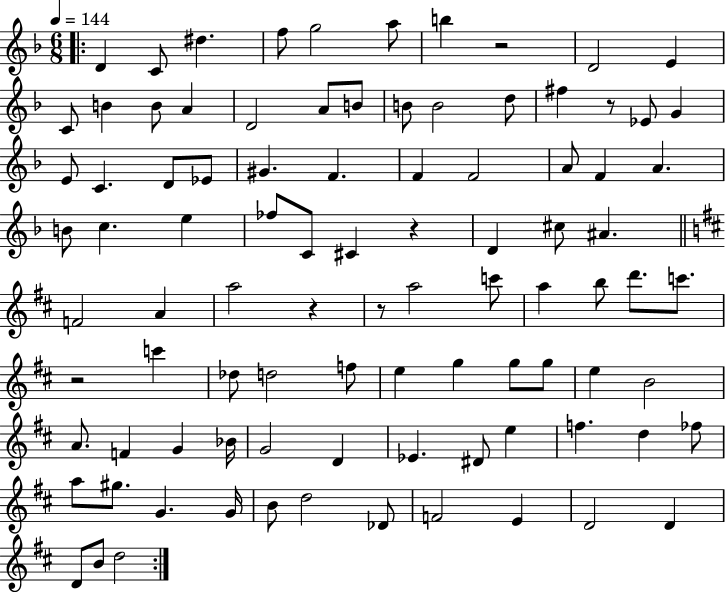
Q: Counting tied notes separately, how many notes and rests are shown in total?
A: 93